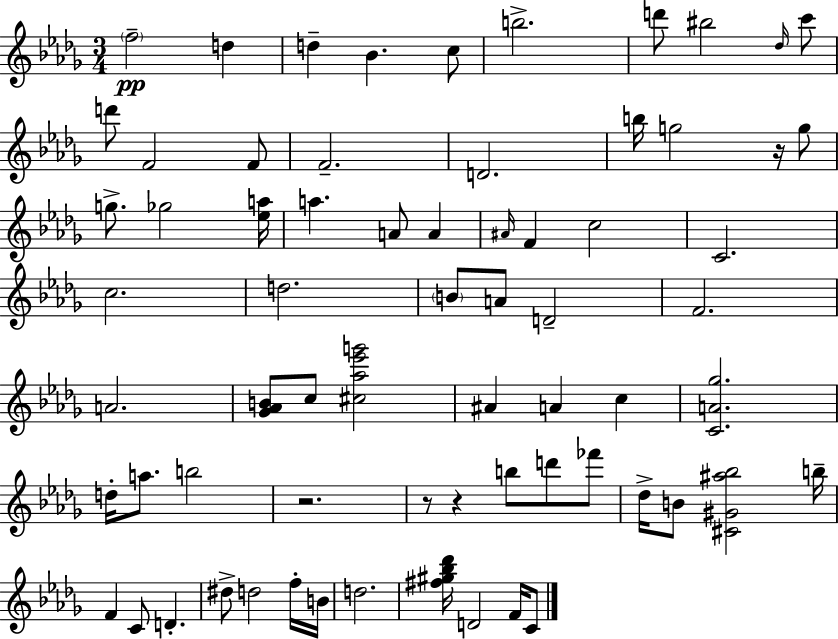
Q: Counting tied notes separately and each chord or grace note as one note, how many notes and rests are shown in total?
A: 68